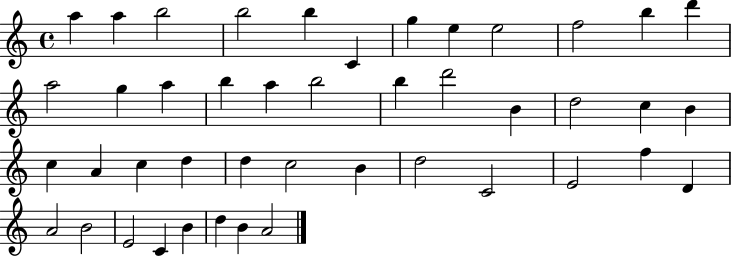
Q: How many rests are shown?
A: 0